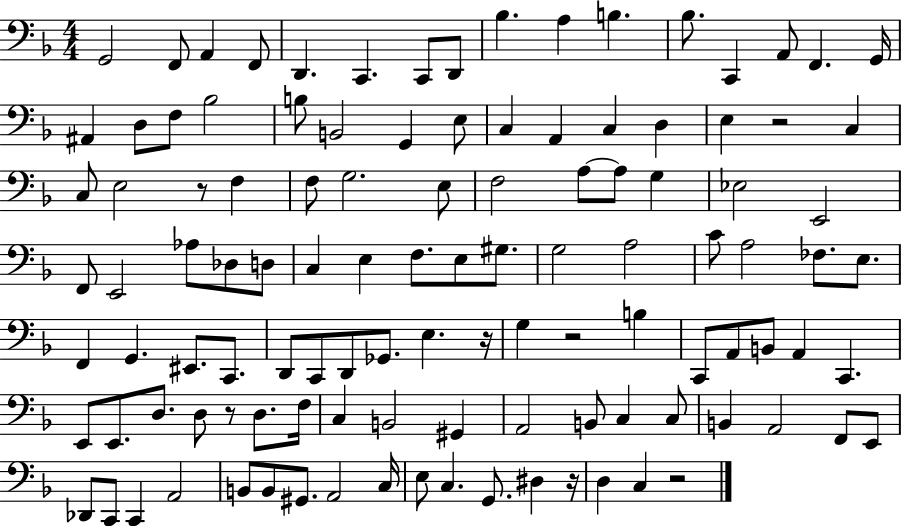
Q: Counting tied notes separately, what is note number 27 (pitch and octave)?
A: C3